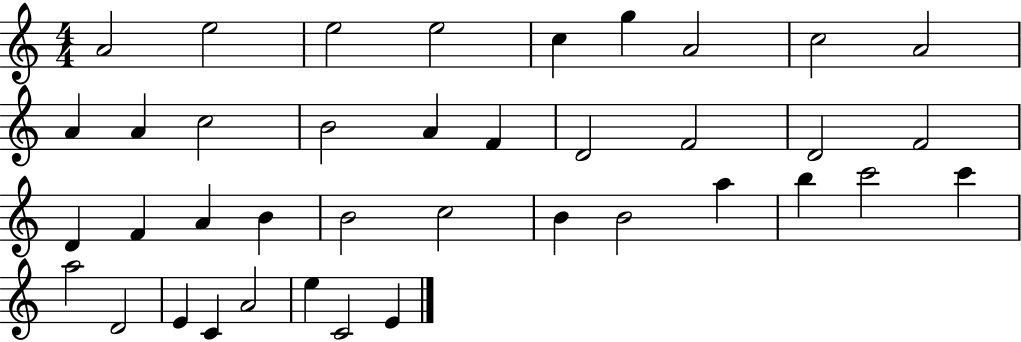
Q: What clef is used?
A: treble